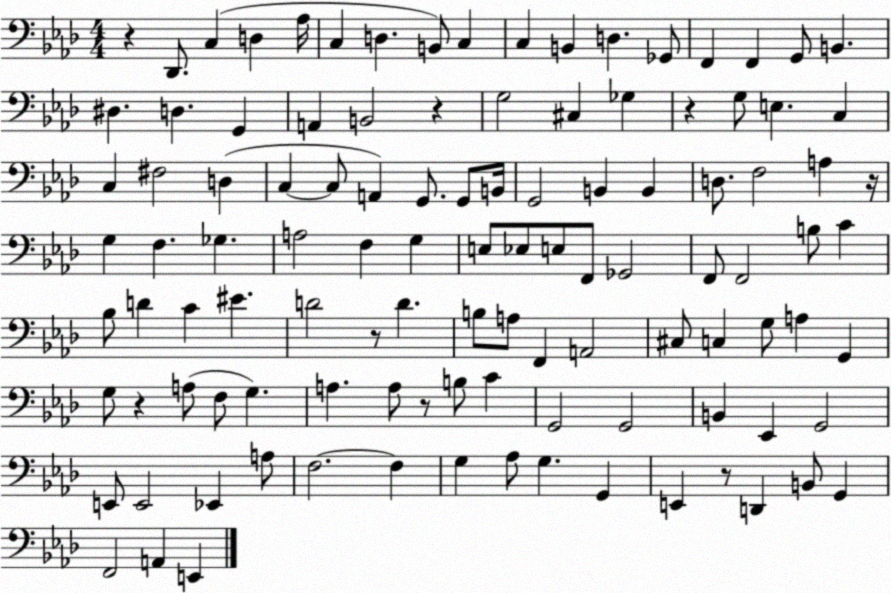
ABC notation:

X:1
T:
M:4/4
L:1/8
K:Ab clef=bass
z2 D,,3/2 (C,2 =D,2 A,/2 | C,2 =D,3 =B,,) C,2 | C,2 =B,,2 =D,3 _G,, | F,,2 F,,2 G,, =B,,3 |
^D,3 =D,3 G,,2 | =A,,2 =B,,4 z2 | G,4 ^C,2 _G,2 | z2 G, =E,3 C,2 |
C,2 ^F,4 (=D,2 | C,2- C, =A,,2) G,,3/2 G,, =B,,/2 | G,,4 =B,,2 =B,,2 | =D,3/2 F,4 =A,2 z/2 |
G,2 F,3 _G,3 | =A,4 F,2 G,2 | =E, _E, =E, F,, _G,,4 | F,, F,,4 =B, C2 |
B, =D2 C2 ^E3 | =D4 z =D3 | =B, =A, F,,2 =A,,4 | ^C, =C,2 G, =A,2 G,,2 |
G, z2 (=A, F, G,3) | =A,3 =A, z =B, C2 | G,,4 G,,4 | =B,,2 E,,2 G,,4 |
=E,, =E,,4 _E,,2 =A, | F,6- F,2 | G,2 A, G,3 G,,2 | =E,,2 z =D,,2 =B,, G,,2 |
F,,4 =A,,2 =E,,2 |]